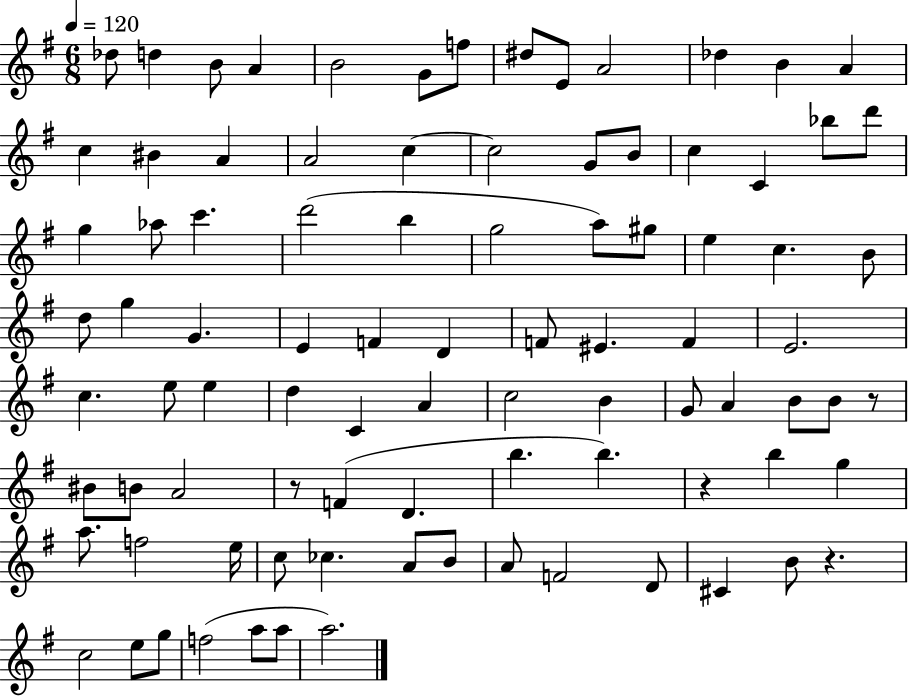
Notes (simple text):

Db5/e D5/q B4/e A4/q B4/h G4/e F5/e D#5/e E4/e A4/h Db5/q B4/q A4/q C5/q B#4/q A4/q A4/h C5/q C5/h G4/e B4/e C5/q C4/q Bb5/e D6/e G5/q Ab5/e C6/q. D6/h B5/q G5/h A5/e G#5/e E5/q C5/q. B4/e D5/e G5/q G4/q. E4/q F4/q D4/q F4/e E#4/q. F4/q E4/h. C5/q. E5/e E5/q D5/q C4/q A4/q C5/h B4/q G4/e A4/q B4/e B4/e R/e B#4/e B4/e A4/h R/e F4/q D4/q. B5/q. B5/q. R/q B5/q G5/q A5/e. F5/h E5/s C5/e Cb5/q. A4/e B4/e A4/e F4/h D4/e C#4/q B4/e R/q. C5/h E5/e G5/e F5/h A5/e A5/e A5/h.